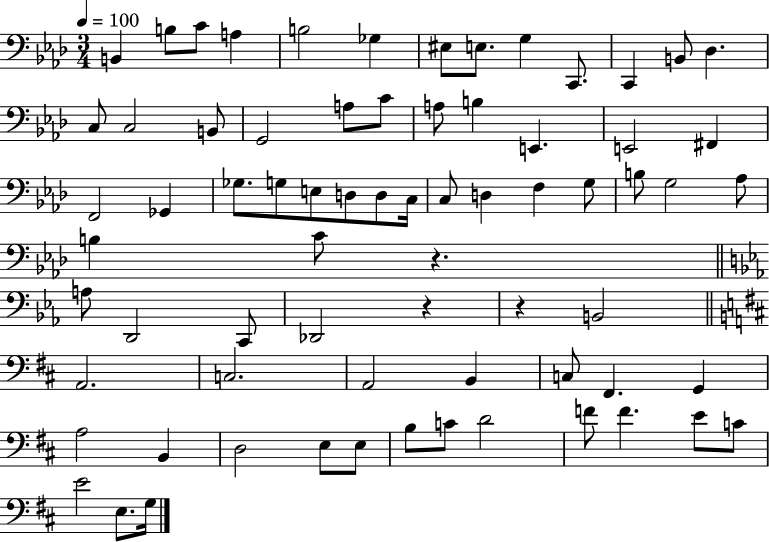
X:1
T:
M:3/4
L:1/8
Q:1/4=100
K:Ab clef=bass
=B,,2 =B, C =A,2 | =B,4 _G,2 | ^E, =E,3/2 G,2 C,,3/2 | C,,2 =B,, D,3 |
C, C,4 =B,, | G,,4 =A, C | =A, =B,2 =E,,3 | =E,,4 ^F,,2 |
F,,4 _G,,2 | _G,3/2 =G, =E, =D, =D, C,/2 | C, =D,2 F,2 G, | =B, G,4 A, |
=B,2 C z3 ||
K:Cm clef=bass
=A, D,,4 C,, | _D,,4 z2 | z2 =B,,4 ||
K:Bm clef=bass
A,,6 | =C,6 | A,,4 B,,2 | =C, F,,3 G,,2 |
A,4 B,,2 | D,4 E, E, | B, =C D4 | =F =F3 E =C |
E4 E,3/2 G,/2 |]